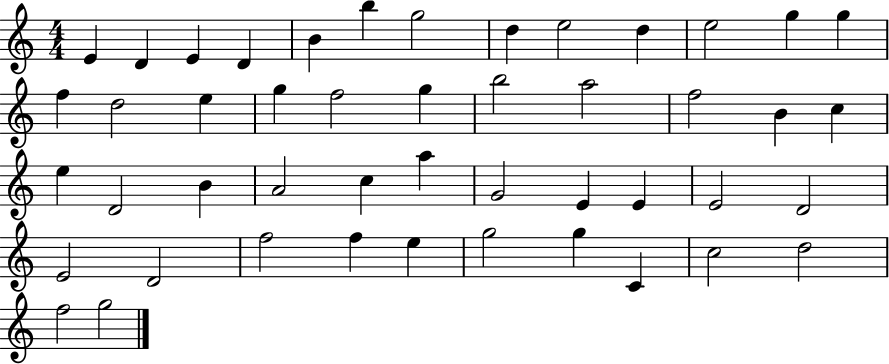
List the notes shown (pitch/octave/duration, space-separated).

E4/q D4/q E4/q D4/q B4/q B5/q G5/h D5/q E5/h D5/q E5/h G5/q G5/q F5/q D5/h E5/q G5/q F5/h G5/q B5/h A5/h F5/h B4/q C5/q E5/q D4/h B4/q A4/h C5/q A5/q G4/h E4/q E4/q E4/h D4/h E4/h D4/h F5/h F5/q E5/q G5/h G5/q C4/q C5/h D5/h F5/h G5/h